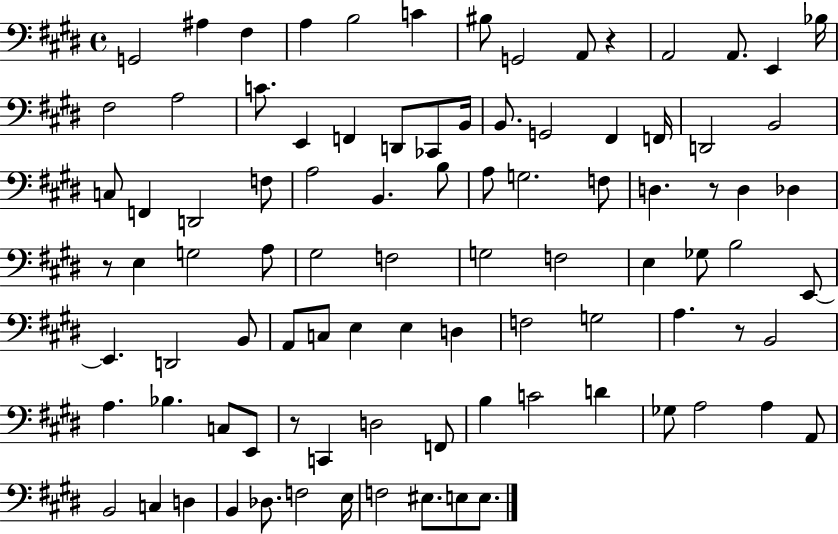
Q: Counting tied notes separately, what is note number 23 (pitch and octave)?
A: G2